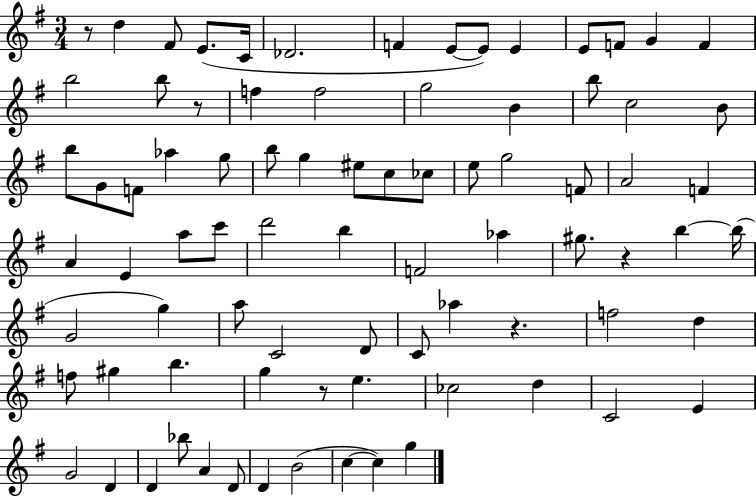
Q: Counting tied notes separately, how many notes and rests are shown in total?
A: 82